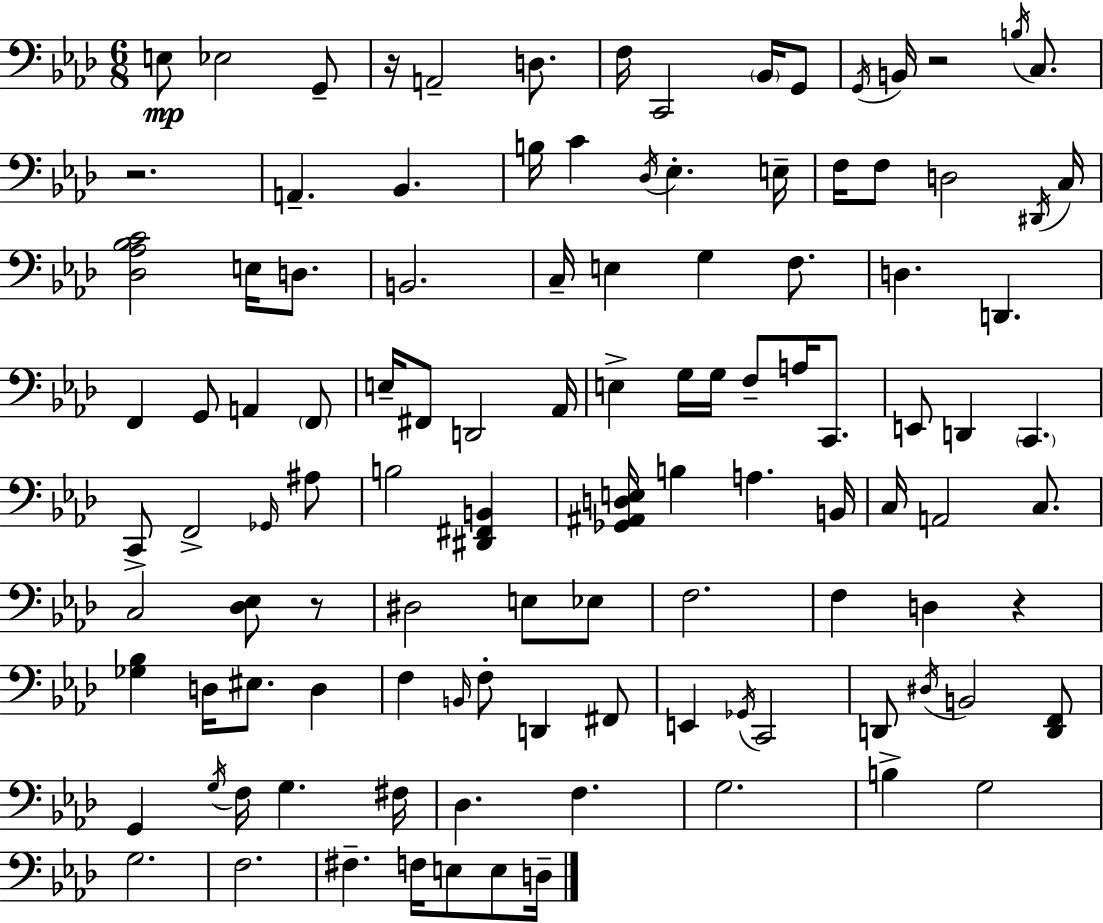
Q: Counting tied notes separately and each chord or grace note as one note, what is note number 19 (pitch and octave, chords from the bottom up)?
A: Eb3